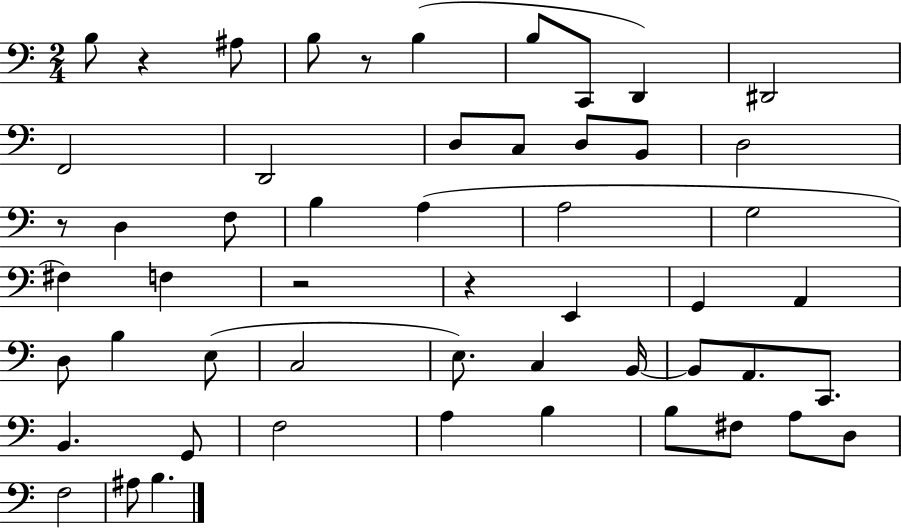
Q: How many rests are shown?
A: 5